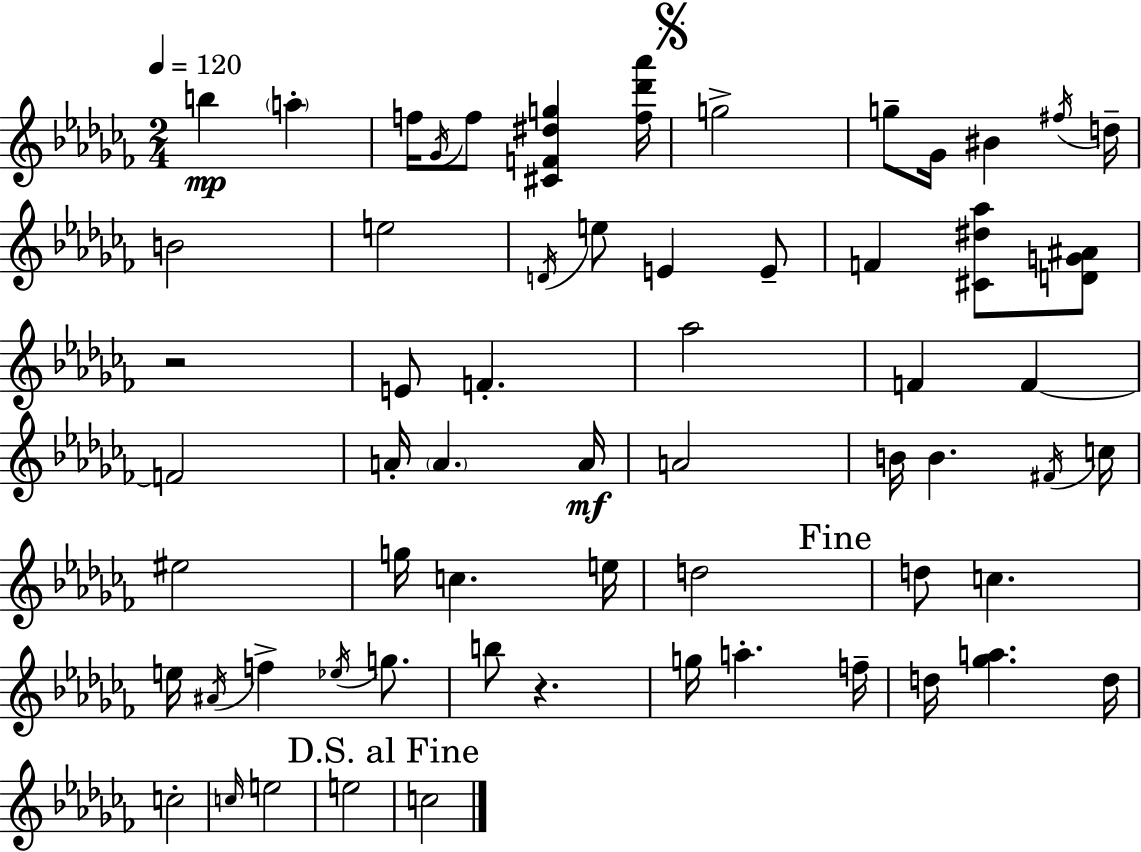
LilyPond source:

{
  \clef treble
  \numericTimeSignature
  \time 2/4
  \key aes \minor
  \tempo 4 = 120
  b''4\mp \parenthesize a''4-. | f''16 \acciaccatura { ges'16 } f''8 <cis' f' dis'' g''>4 <f'' des''' aes'''>16 | \mark \markup { \musicglyph "scripts.segno" } g''2-> | g''8-- ges'16 bis'4 \acciaccatura { fis''16 } d''16-- | \break b'2 | e''2 | \acciaccatura { d'16 } e''8 e'4 e'8-- | f'4 <cis' dis'' aes''>8 <d' g' ais'>8 | \break r2 | e'8 f'4.-. | aes''2 | f'4 f'4~ | \break f'2 | a'16-. \parenthesize a'4. a'16\mf | a'2 | b'16 b'4. \acciaccatura { fis'16 } c''16 | \break eis''2 | g''16 c''4. e''16 | d''2 | \once \override Score.RehearsalMark.break-visibility = #begin-of-line-invisible \once \override Score.RehearsalMark.self-alignment-X = #RIGHT \mark "Fine" d''8 c''4. | \break e''16 \acciaccatura { ais'16 } f''4-> \acciaccatura { ees''16 } g''8. | b''8 r4. | g''16 a''4.-. f''16-- | d''16 <ges'' a''>4. d''16 | \break c''2-. | \grace { c''16 } e''2 | e''2 | c''2 | \break \once \override Score.RehearsalMark.break-visibility = #begin-of-line-invisible \once \override Score.RehearsalMark.self-alignment-X = #RIGHT \mark "D.S. al Fine" \bar "|."
}